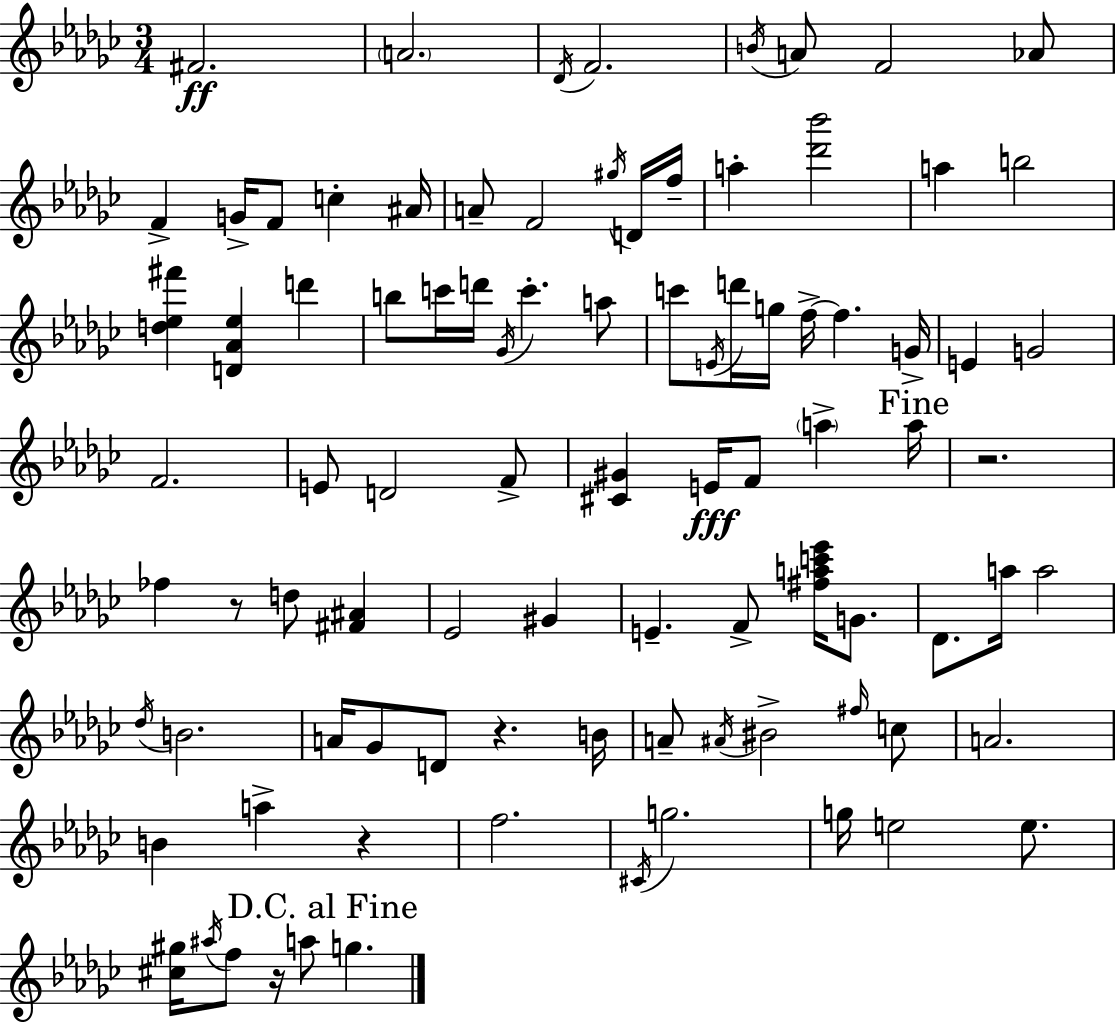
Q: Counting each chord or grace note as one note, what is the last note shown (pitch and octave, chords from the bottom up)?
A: G5